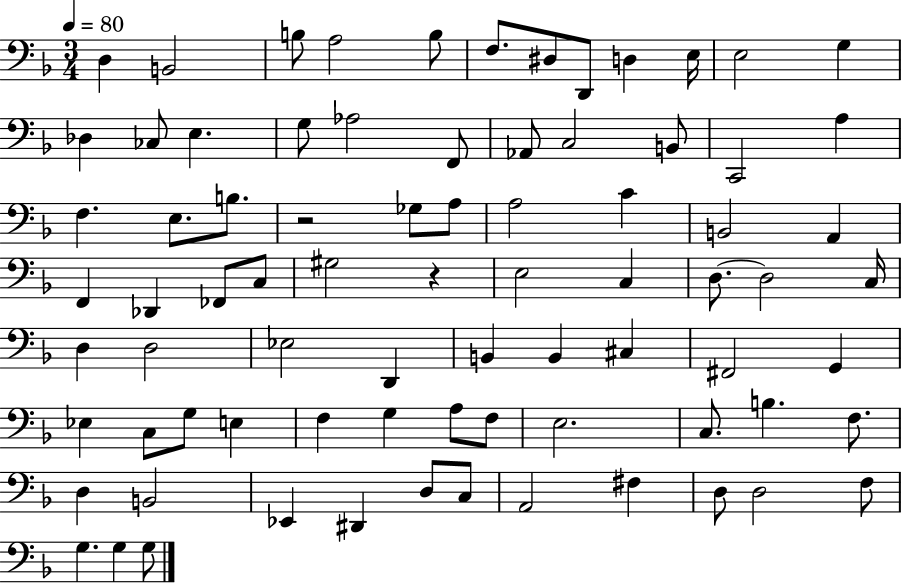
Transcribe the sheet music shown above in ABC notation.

X:1
T:
M:3/4
L:1/8
Q:1/4=80
K:F clef=bass
D,2 =B,,4 | =B, A,4 =B, | F,3/2 ^D, =D,, =D,2 E,/2 | E,4 G,2 |
_D,2 _C, E,3 | G, _A,4 F,, | _A,, C,4 =B,, | C,,4 A,2 |
F,3 E,3/2 =B,3/2 | z4 _G, A, | A,4 C2 | =B,,4 A,,2 |
F,,2 _D,,2 _F,, C, | ^G,4 z2 | E,4 C,2 | D,3/2- D,4 C,/2 |
D,2 D,4 | _E,4 D,,2 | =B,,2 =B,,2 ^C,2 | ^F,,4 G,,2 |
_E,2 C, G, =E,2 | F,2 G,2 A, F, | E,6 | C,3/2 =B,3 F,3/2 |
D,2 =B,,4 | _E,,2 ^D,,2 =D, C, | A,,4 ^F,2 | D, D,4 F, |
G,3 G,2 G, |]